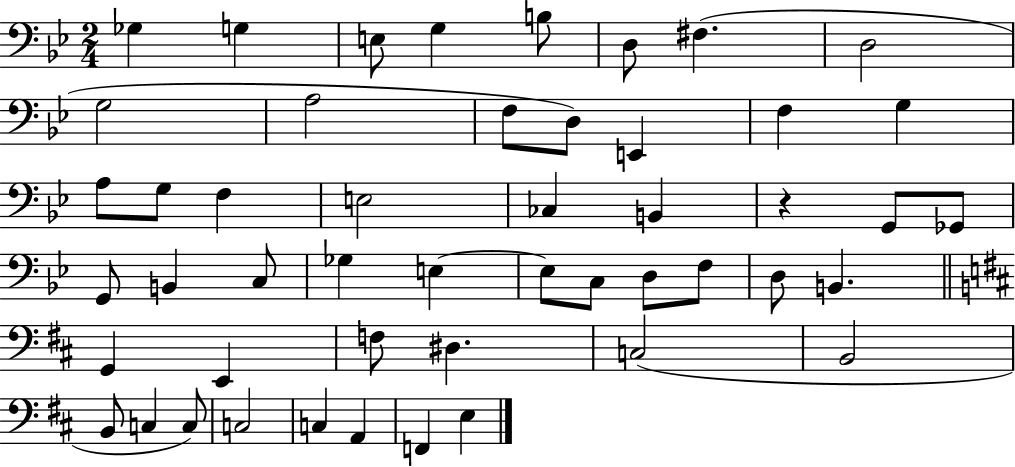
Gb3/q G3/q E3/e G3/q B3/e D3/e F#3/q. D3/h G3/h A3/h F3/e D3/e E2/q F3/q G3/q A3/e G3/e F3/q E3/h Cb3/q B2/q R/q G2/e Gb2/e G2/e B2/q C3/e Gb3/q E3/q E3/e C3/e D3/e F3/e D3/e B2/q. G2/q E2/q F3/e D#3/q. C3/h B2/h B2/e C3/q C3/e C3/h C3/q A2/q F2/q E3/q